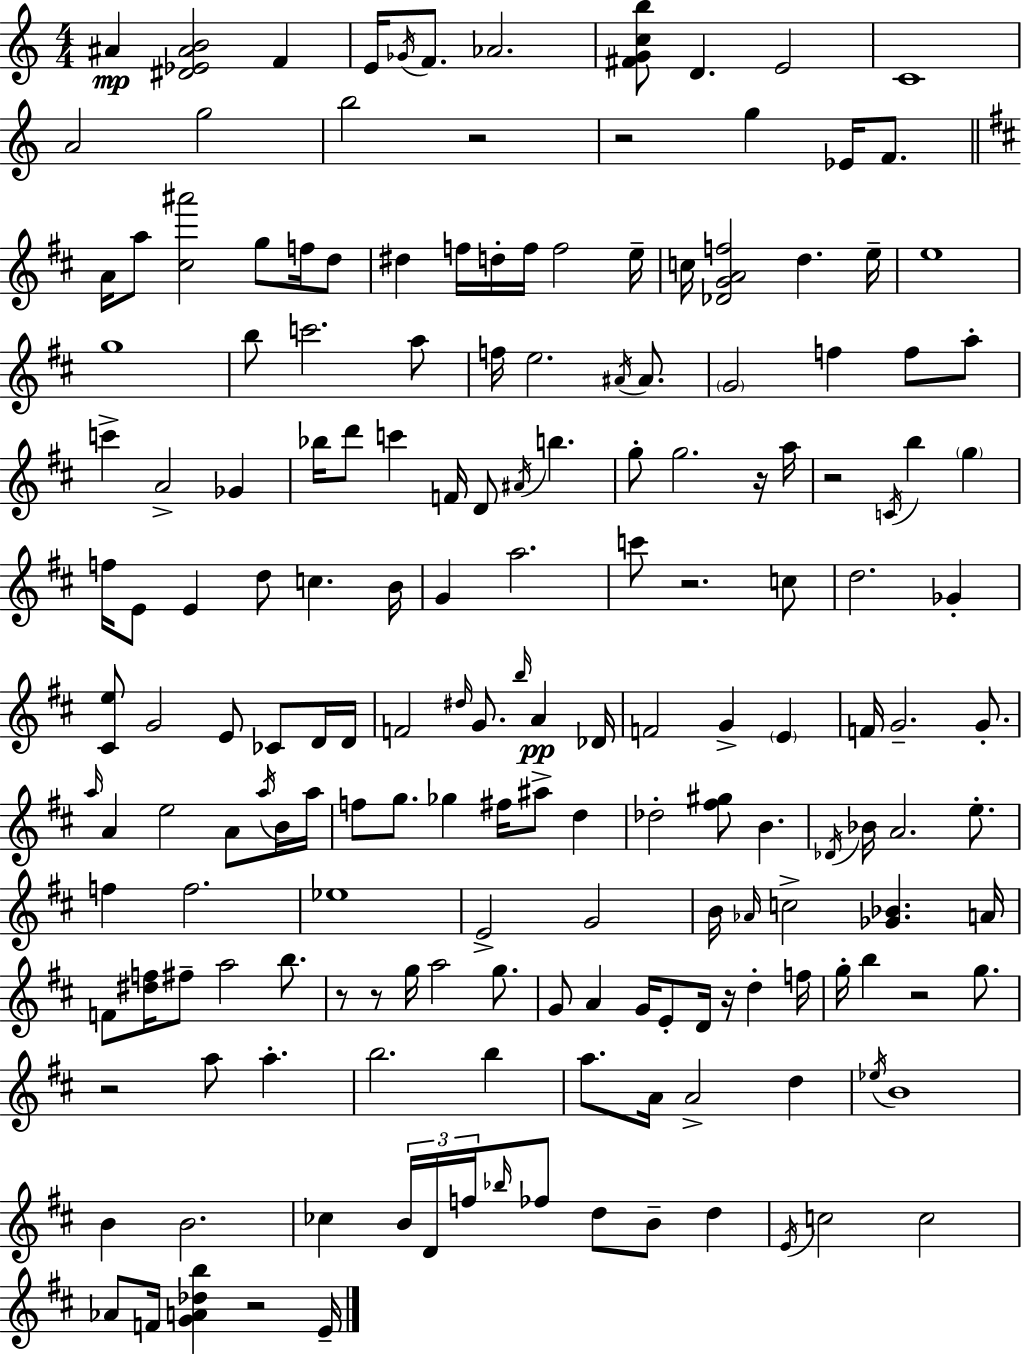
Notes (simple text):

A#4/q [D#4,Eb4,A#4,B4]/h F4/q E4/s {Gb4/s} F4/e. Ab4/h. [F#4,G4,C5,B5]/e D4/q. E4/h C4/w A4/h G5/h B5/h R/h R/h G5/q Eb4/s F4/e. A4/s A5/e [C#5,A#6]/h G5/e F5/s D5/e D#5/q F5/s D5/s F5/s F5/h E5/s C5/s [Db4,G4,A4,F5]/h D5/q. E5/s E5/w G5/w B5/e C6/h. A5/e F5/s E5/h. {A#4/s} A#4/e. G4/h F5/q F5/e A5/e C6/q A4/h Gb4/q Bb5/s D6/e C6/q F4/s D4/e {A#4/s} B5/q. G5/e G5/h. R/s A5/s R/h {C4/s} B5/q G5/q F5/s E4/e E4/q D5/e C5/q. B4/s G4/q A5/h. C6/e R/h. C5/e D5/h. Gb4/q [C#4,E5]/e G4/h E4/e Cb4/e D4/s D4/s F4/h {D#5/s} G4/e. {B5/s} A4/q Db4/s F4/h G4/q E4/q F4/s G4/h. G4/e. {A5/s} A4/q E5/h A4/e {A5/s} B4/s A5/s F5/e G5/e. Gb5/q F#5/s A#5/e D5/q Db5/h [F#5,G#5]/e B4/q. {Db4/s} Bb4/s A4/h. E5/e. F5/q F5/h. Eb5/w E4/h G4/h B4/s {Ab4/s} C5/h [Gb4,Bb4]/q. A4/s F4/e [D#5,F5]/s F#5/e A5/h B5/e. R/e R/e G5/s A5/h G5/e. G4/e A4/q G4/s E4/e D4/s R/s D5/q F5/s G5/s B5/q R/h G5/e. R/h A5/e A5/q. B5/h. B5/q A5/e. A4/s A4/h D5/q {Eb5/s} B4/w B4/q B4/h. Cb5/q 3(B4/s D4/s F5/s) {Bb5/s} Fb5/e D5/e B4/e D5/q {E4/s} C5/h C5/h Ab4/e F4/s [G4,A4,Db5,B5]/q R/h E4/s